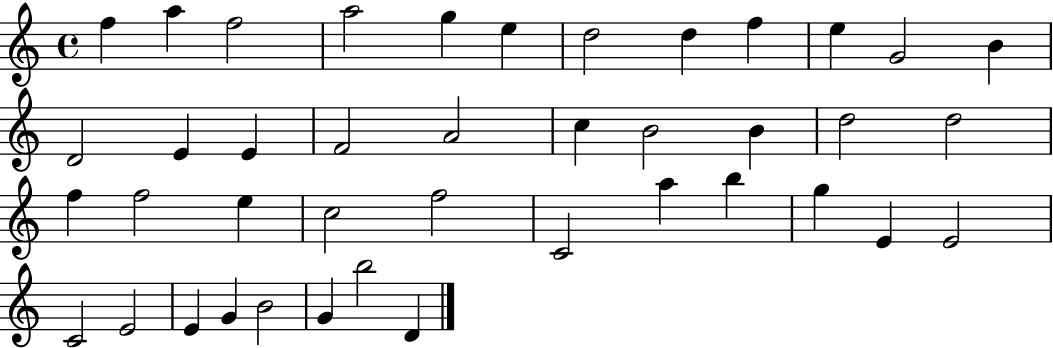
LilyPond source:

{
  \clef treble
  \time 4/4
  \defaultTimeSignature
  \key c \major
  f''4 a''4 f''2 | a''2 g''4 e''4 | d''2 d''4 f''4 | e''4 g'2 b'4 | \break d'2 e'4 e'4 | f'2 a'2 | c''4 b'2 b'4 | d''2 d''2 | \break f''4 f''2 e''4 | c''2 f''2 | c'2 a''4 b''4 | g''4 e'4 e'2 | \break c'2 e'2 | e'4 g'4 b'2 | g'4 b''2 d'4 | \bar "|."
}